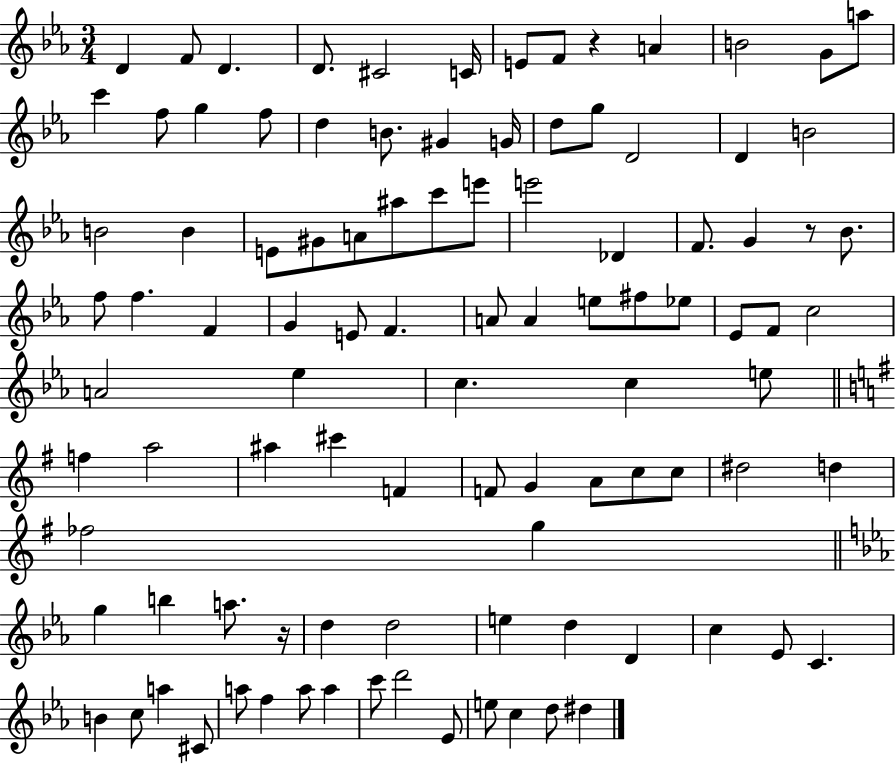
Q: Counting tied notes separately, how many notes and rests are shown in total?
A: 100